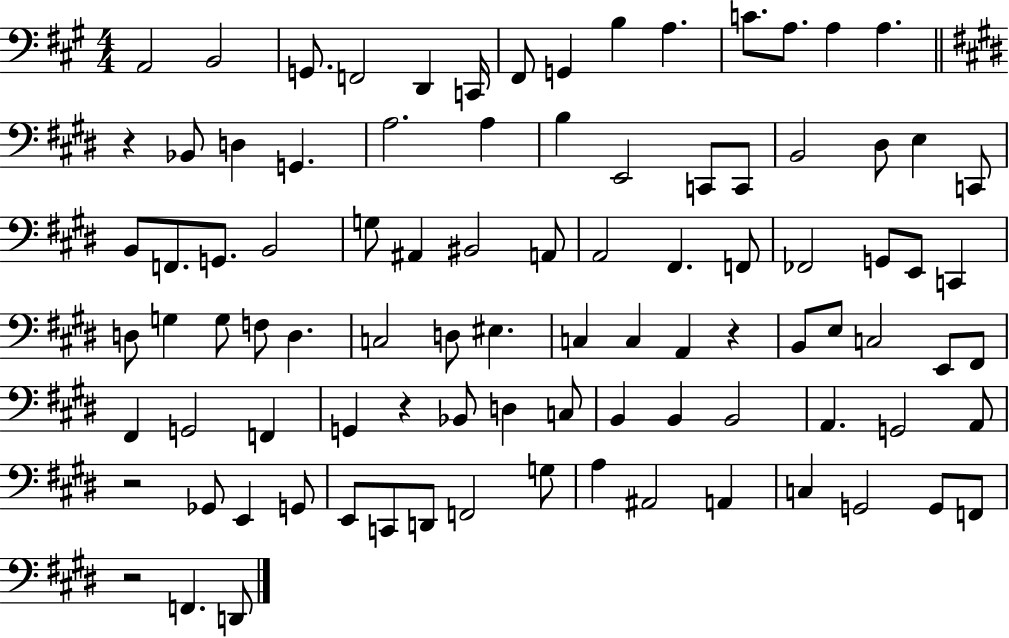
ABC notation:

X:1
T:
M:4/4
L:1/8
K:A clef=bass
A,,4 B,,4 | =G,,3/2 =F,,4 D,,2 =C,,/2 | F,, =G,,2 B,2 A,3 | =C3/2 A,3/2 A,2 A,3 ||
K:E clef=bass
z2 _B,, =D,2 =G,,3 | A,6 A,2 | B,2 E,,4 =C,, =C,, | B,,4 D, E,2 =C,, |
B,, =F,,3/2 =G,,3/2 B,,4 | =G, ^A,,2 ^B,,4 =A,, | A,,4 F,,3 =F,, | _F,,4 =G,, E,, =C,,2 |
=D, =G,2 =G, =F, =D,3 | =C,4 =D, ^E,3 | =C,2 =C,2 A,,2 z2 | B,, E, =C,4 E,, F,, |
F,,2 =G,,4 =F,,2 | =G,,2 z2 _B,, =D,2 =C, | B,,2 B,,2 B,,4 | A,,3 =G,,4 A,, |
z4 _G,, E,,2 =G,, | E,, =C,, =D,, =F,,4 =G, | A,2 ^A,,4 =A,,2 | =C,2 =G,,4 =G,, =F,, |
z4 =F,,3 =D,, |]